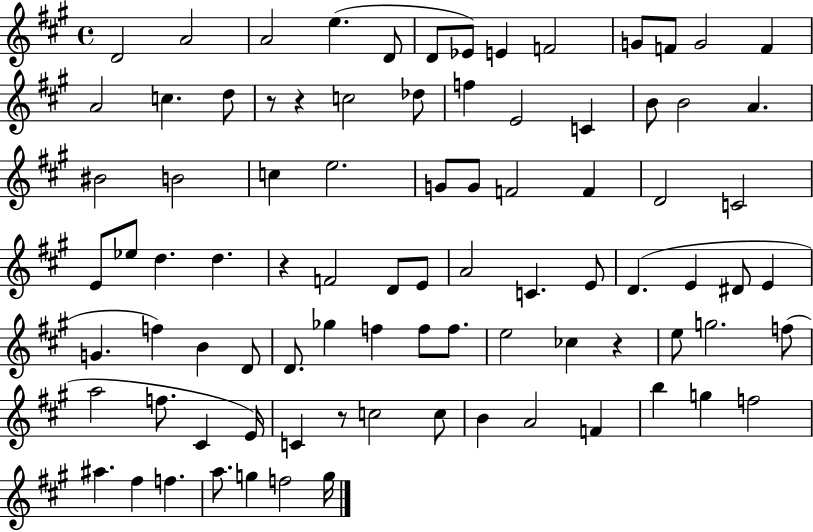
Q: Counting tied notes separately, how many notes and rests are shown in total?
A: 87